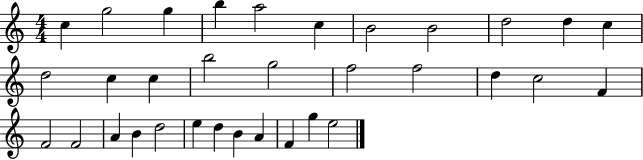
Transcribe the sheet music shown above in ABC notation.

X:1
T:
M:4/4
L:1/8
K:C
c2 g4 g2 | b2 a4 c2 | B4 B4 | d4 d2 c2 |
d4 c2 c2 | b4 g4 | f4 f4 | d2 c4 F2 |
F4 F4 | A2 B2 d4 | e2 d2 B2 A2 | F2 g2 e4 |]